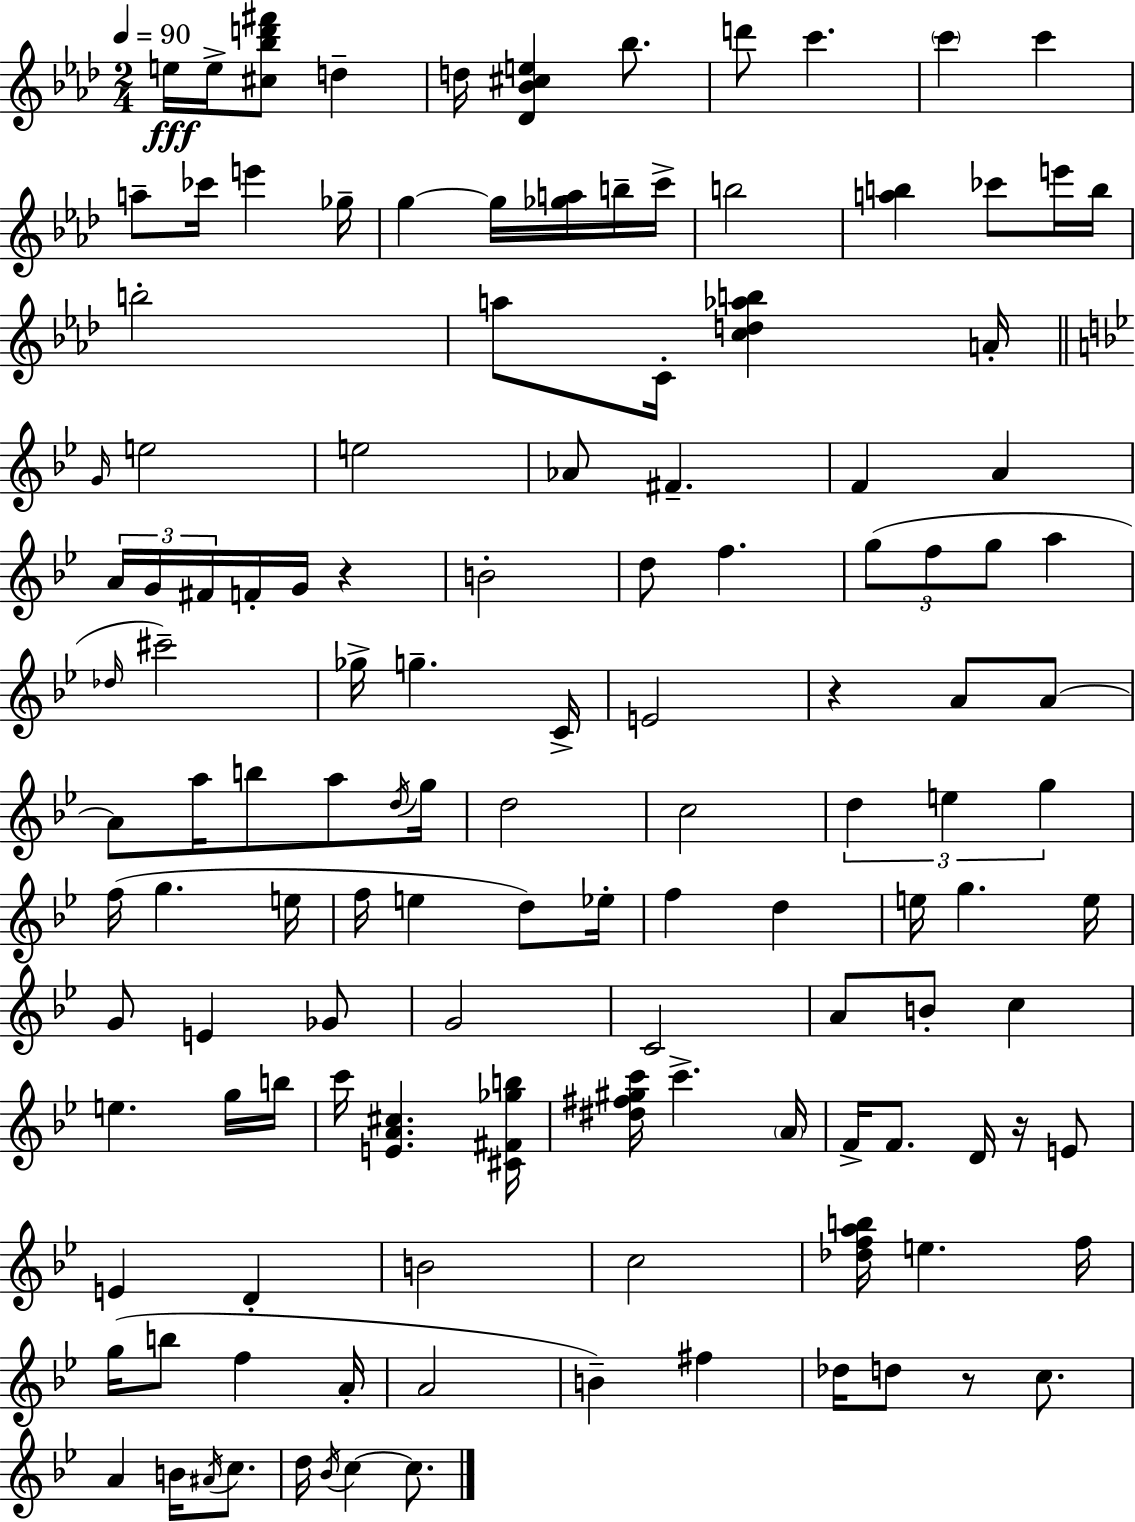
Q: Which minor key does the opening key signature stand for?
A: F minor